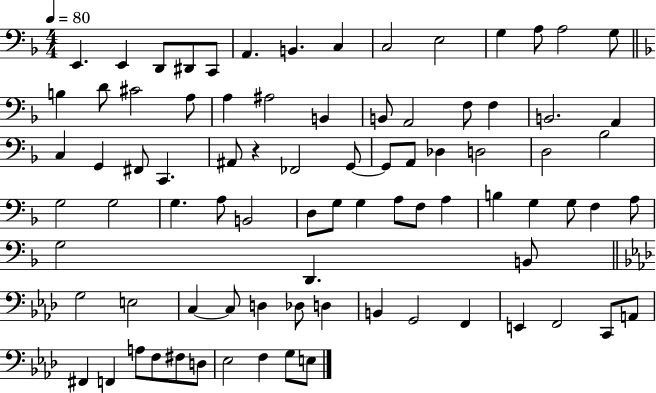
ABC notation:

X:1
T:
M:4/4
L:1/8
Q:1/4=80
K:F clef=bass
E,,3 E,,2 D,, ^D,, C,, | A,,3 =B,,3 C,2 | C,4 E,4 | G,2 A, A,4 G, ||
K:F clef=bass
=B,2 D ^C4 A, | A,2 ^A,4 =B,,2 | =B,, A,,4 F, F,2 | =B,,6 A,,2 |
C,2 G,,2 ^F,, C,,3 | ^A,, z2 _F,,4 G,,- | G,, A,, _D,2 =D,4 | D,4 B,4 |
G,4 G,4 | G,3 A, =B,,4 | D, G, G,2 A, F, A,2 | =B,2 G,2 G, F,2 A, |
G,4 D,,3 =B,, ||
K:Ab clef=bass
G,4 =E,4 | C,2- C, =D,2 _D, =D,2 | =B,,2 G,,4 F,,2 | =E,,2 F,,4 C,, =A,, |
^F,,2 =F,,2 =A, =F, ^F, =D, | E,4 F,2 G, =E, |]